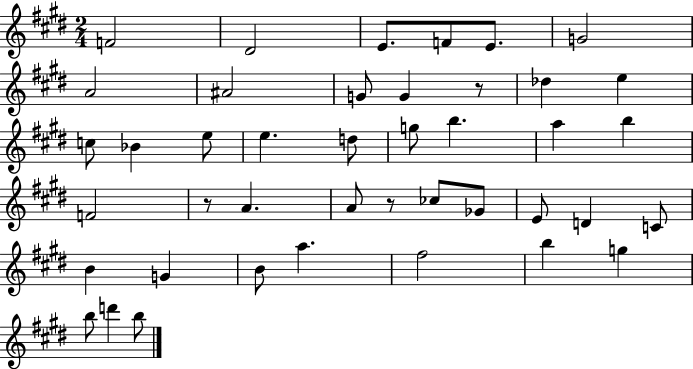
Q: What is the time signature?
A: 2/4